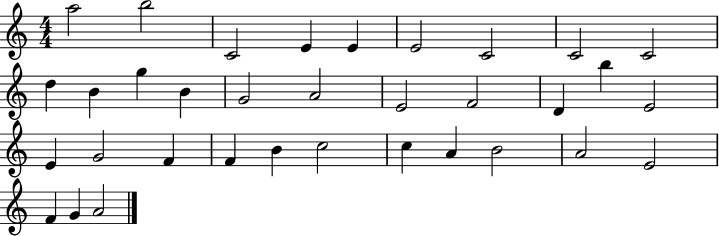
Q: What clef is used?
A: treble